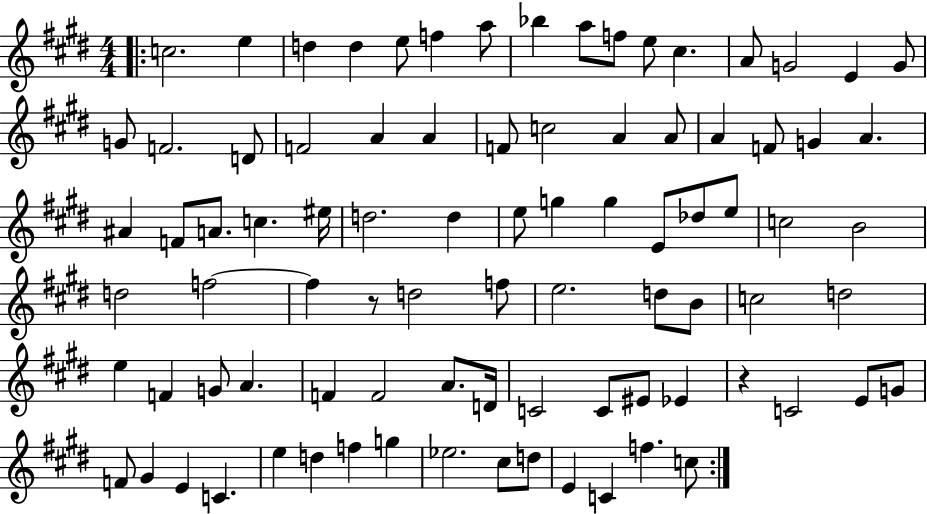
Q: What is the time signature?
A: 4/4